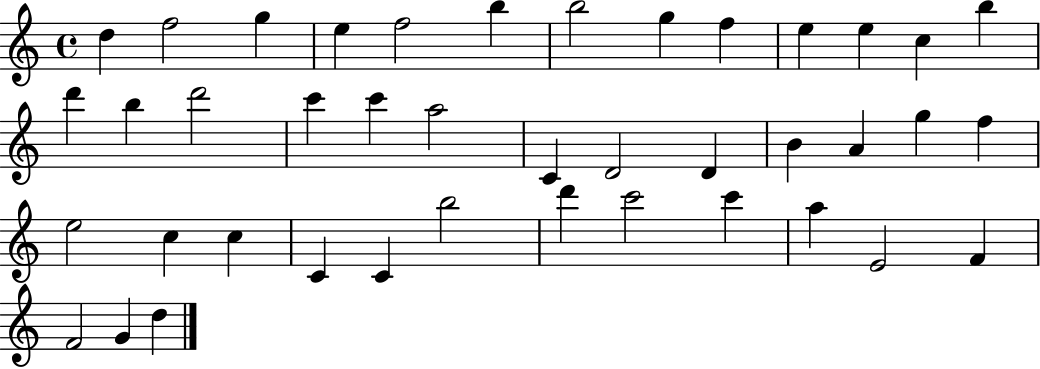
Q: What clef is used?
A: treble